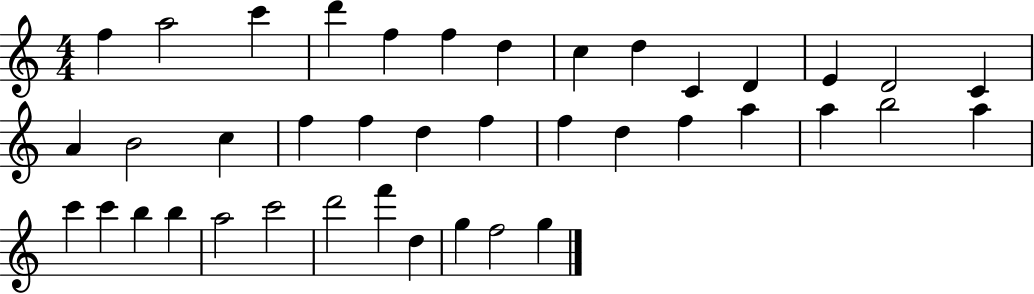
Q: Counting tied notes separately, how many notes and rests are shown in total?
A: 40